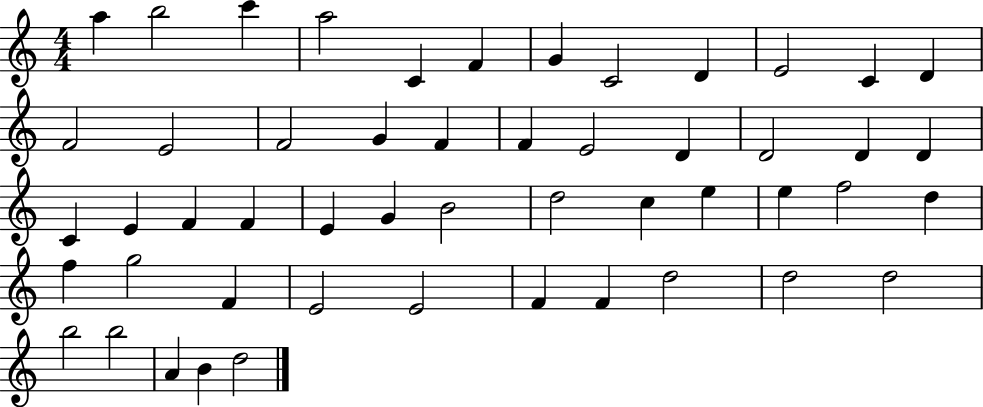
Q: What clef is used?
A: treble